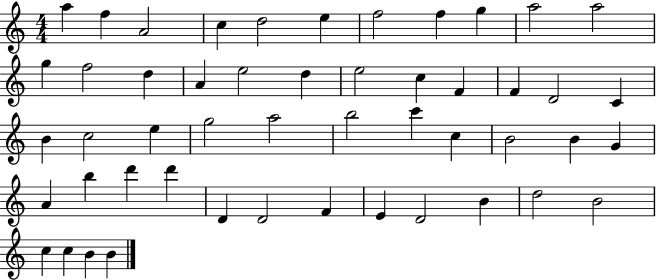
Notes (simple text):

A5/q F5/q A4/h C5/q D5/h E5/q F5/h F5/q G5/q A5/h A5/h G5/q F5/h D5/q A4/q E5/h D5/q E5/h C5/q F4/q F4/q D4/h C4/q B4/q C5/h E5/q G5/h A5/h B5/h C6/q C5/q B4/h B4/q G4/q A4/q B5/q D6/q D6/q D4/q D4/h F4/q E4/q D4/h B4/q D5/h B4/h C5/q C5/q B4/q B4/q